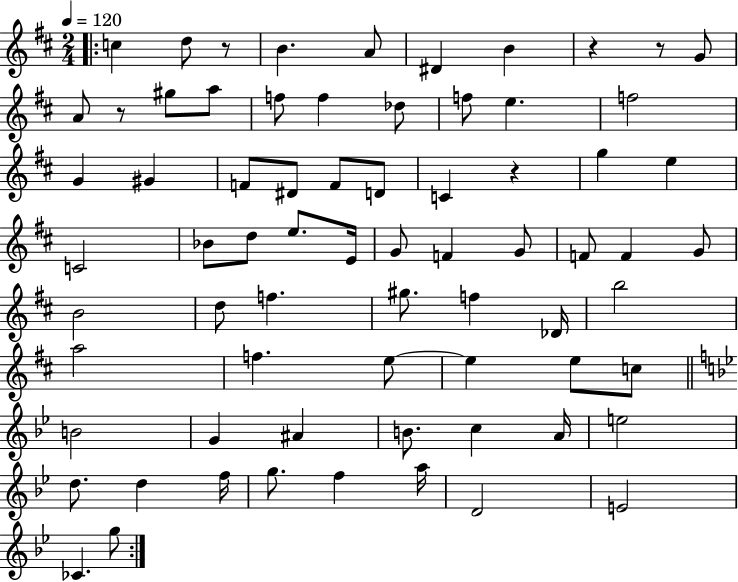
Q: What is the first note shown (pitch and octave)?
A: C5